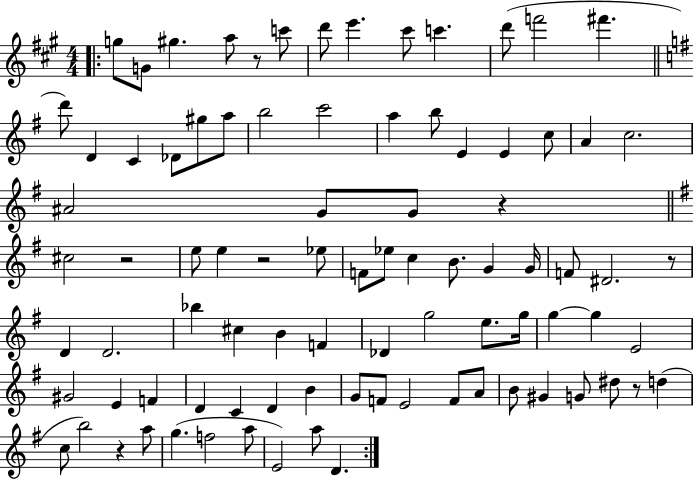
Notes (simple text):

G5/e G4/e G#5/q. A5/e R/e C6/e D6/e E6/q. C#6/e C6/q. D6/e F6/h F#6/q. D6/e D4/q C4/q Db4/e G#5/e A5/e B5/h C6/h A5/q B5/e E4/q E4/q C5/e A4/q C5/h. A#4/h G4/e G4/e R/q C#5/h R/h E5/e E5/q R/h Eb5/e F4/e Eb5/e C5/q B4/e. G4/q G4/s F4/e D#4/h. R/e D4/q D4/h. Bb5/q C#5/q B4/q F4/q Db4/q G5/h E5/e. G5/s G5/q G5/q E4/h G#4/h E4/q F4/q D4/q C4/q D4/q B4/q G4/e F4/e E4/h F4/e A4/e B4/e G#4/q G4/e D#5/e R/e D5/q C5/e B5/h R/q A5/e G5/q. F5/h A5/e E4/h A5/e D4/q.